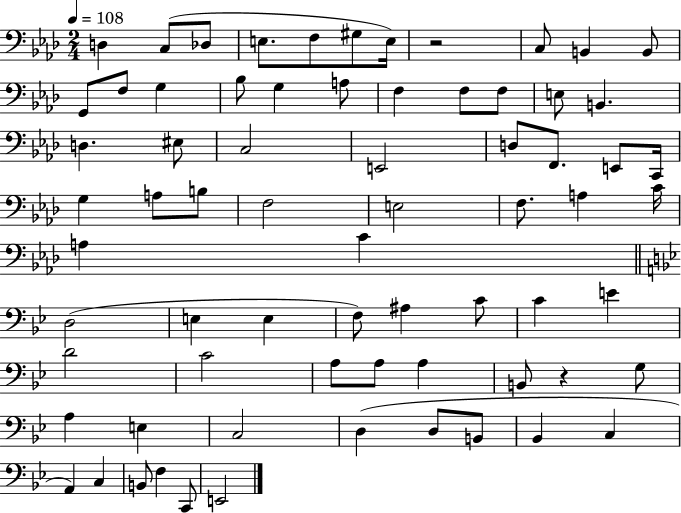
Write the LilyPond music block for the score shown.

{
  \clef bass
  \numericTimeSignature
  \time 2/4
  \key aes \major
  \tempo 4 = 108
  d4 c8( des8 | e8. f8 gis8 e16) | r2 | c8 b,4 b,8 | \break g,8 f8 g4 | bes8 g4 a8 | f4 f8 f8 | e8 b,4. | \break d4. eis8 | c2 | e,2 | d8 f,8. e,8 c,16 | \break g4 a8 b8 | f2 | e2 | f8. a4 c'16 | \break a4 c'4 | \bar "||" \break \key bes \major d2( | e4 e4 | f8) ais4 c'8 | c'4 e'4 | \break d'2 | c'2 | a8 a8 a4 | b,8 r4 g8 | \break a4 e4 | c2 | d4( d8 b,8 | bes,4 c4 | \break a,4) c4 | b,8 f4 c,8 | e,2 | \bar "|."
}